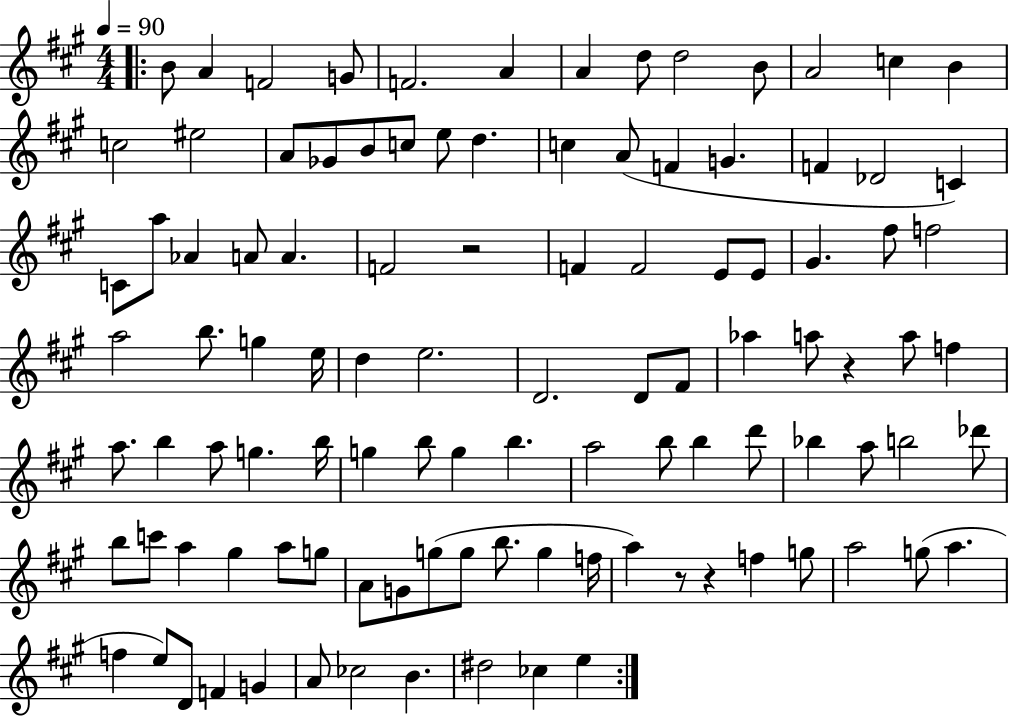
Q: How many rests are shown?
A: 4